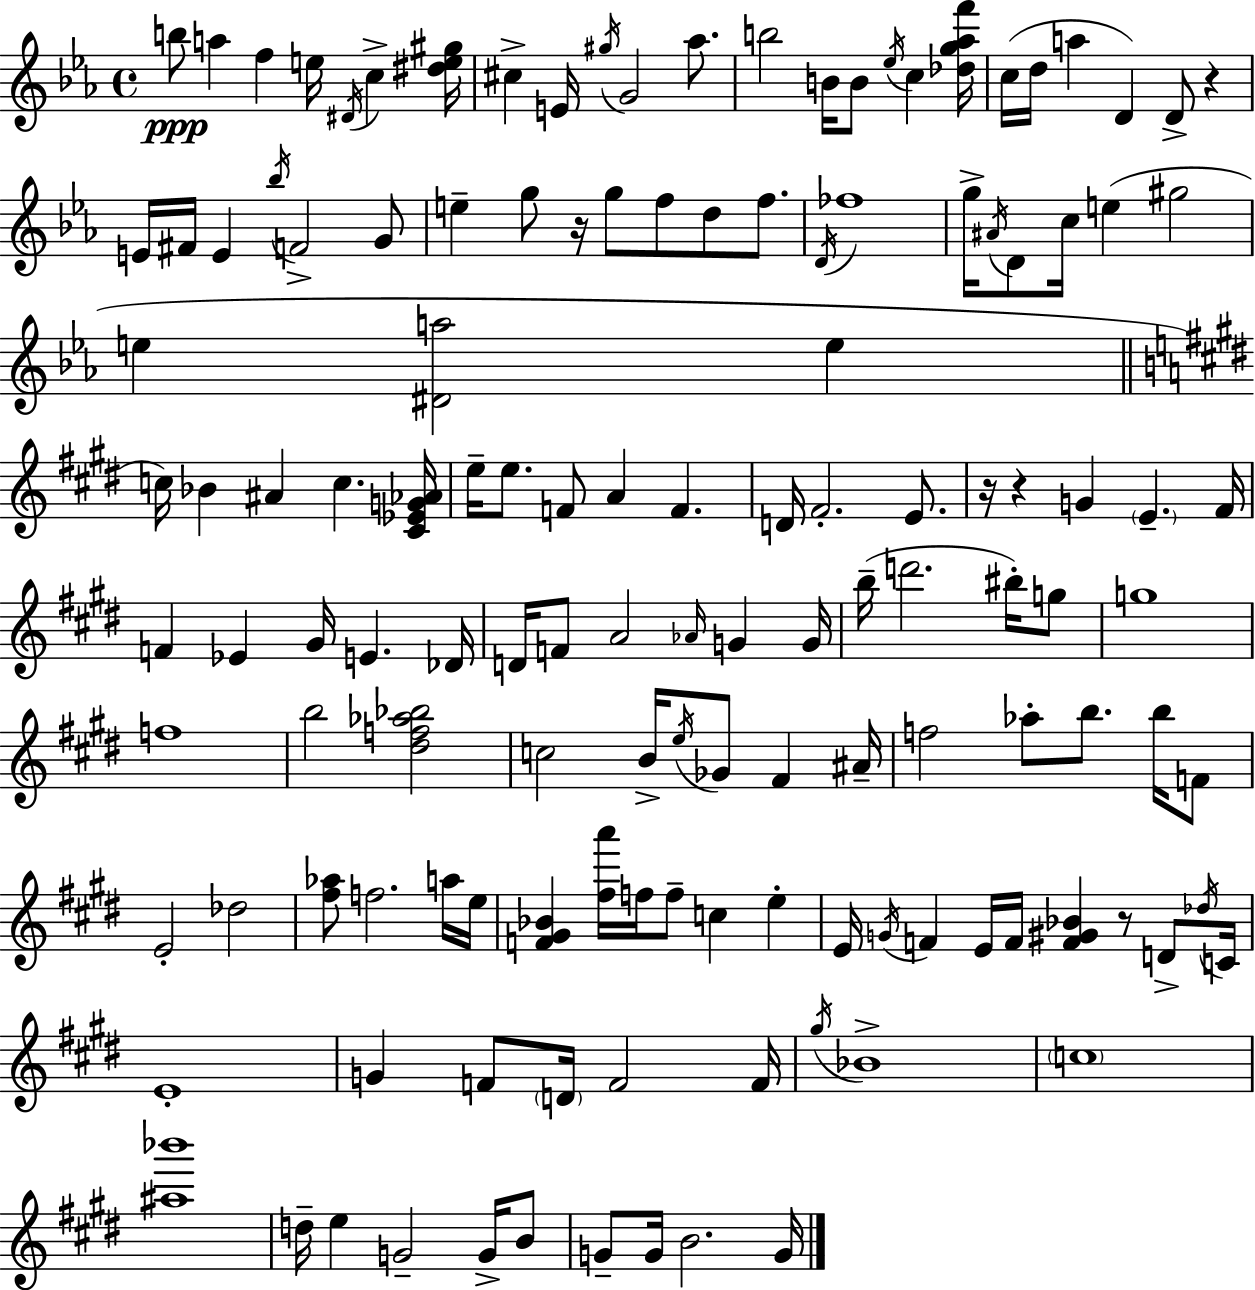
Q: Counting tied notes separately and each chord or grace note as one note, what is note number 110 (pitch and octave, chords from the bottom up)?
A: [F4,G#4,Bb4]